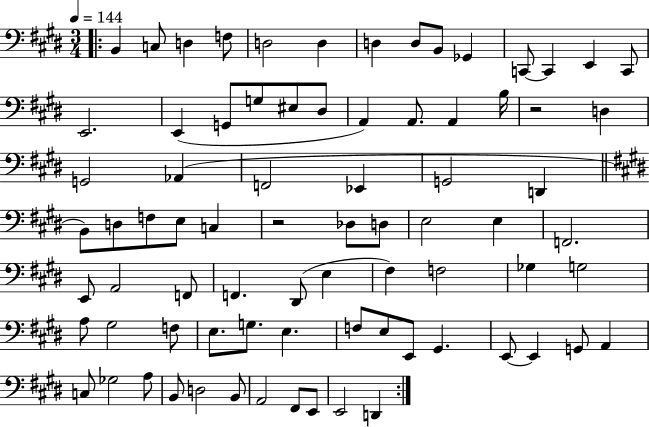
B2/q C3/e D3/q F3/e D3/h D3/q D3/q D3/e B2/e Gb2/q C2/e C2/q E2/q C2/e E2/h. E2/q G2/e G3/e E#3/e D#3/e A2/q A2/e. A2/q B3/s R/h D3/q G2/h Ab2/q F2/h Eb2/q G2/h D2/q B2/e D3/e F3/e E3/e C3/q R/h Db3/e D3/e E3/h E3/q F2/h. E2/e A2/h F2/e F2/q. D#2/e E3/q F#3/q F3/h Gb3/q G3/h A3/e G#3/h F3/e E3/e. G3/e. E3/q. F3/e E3/e E2/e G#2/q. E2/e E2/q G2/e A2/q C3/e Gb3/h A3/e B2/e D3/h B2/e A2/h F#2/e E2/e E2/h D2/q